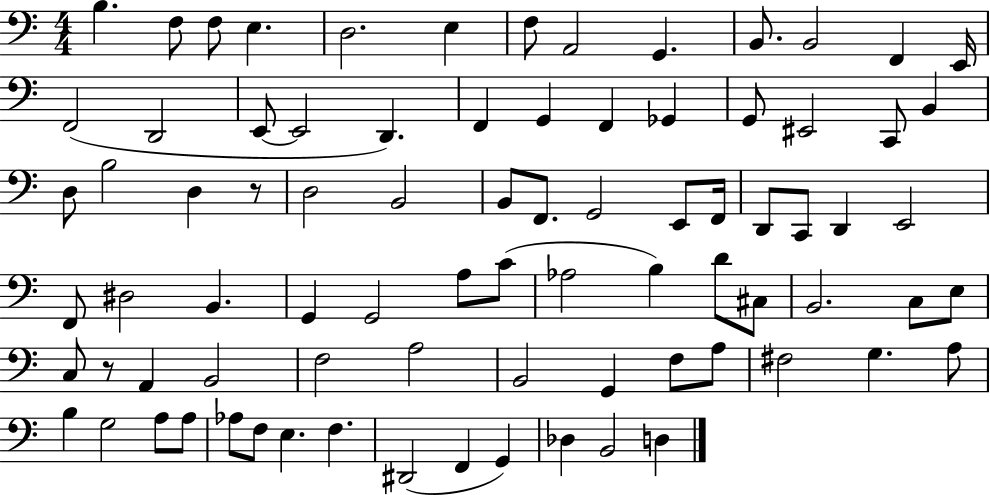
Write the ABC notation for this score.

X:1
T:
M:4/4
L:1/8
K:C clef=bass
B,3 F, F, E,3 | D,6 E,2 | F, A,,4 G,,3 | B,,3/2 B,,4 F,,2 E,,/2 |
(F,,4 D,,4 | E,,- E,,4 D,,3) | F,,2 G,,2 F,,2 _G,,2 | G,, ^E,,4 C,, B,,2 |
D, B,4 D,2 z | D,4 B,,4 | B,, F,,3/2 G,,4 E,, F,,/2 | D,, C,, D,,2 E,,4 |
F,, ^D,4 B,,3 | G,,2 G,,4 A, (C | _A,4 B,2) D ^C, | B,,6 C, E, |
C, z A,,2 B,,4 | F,4 A,4 | B,,4 G,,2 F, A, | ^F,4 G,3 A, |
B,2 G,4 A, A, | _A, F, E,3 F,3 | (^D,,4 F,,2 G,,2) | _D,2 B,,4 =D,2 |]